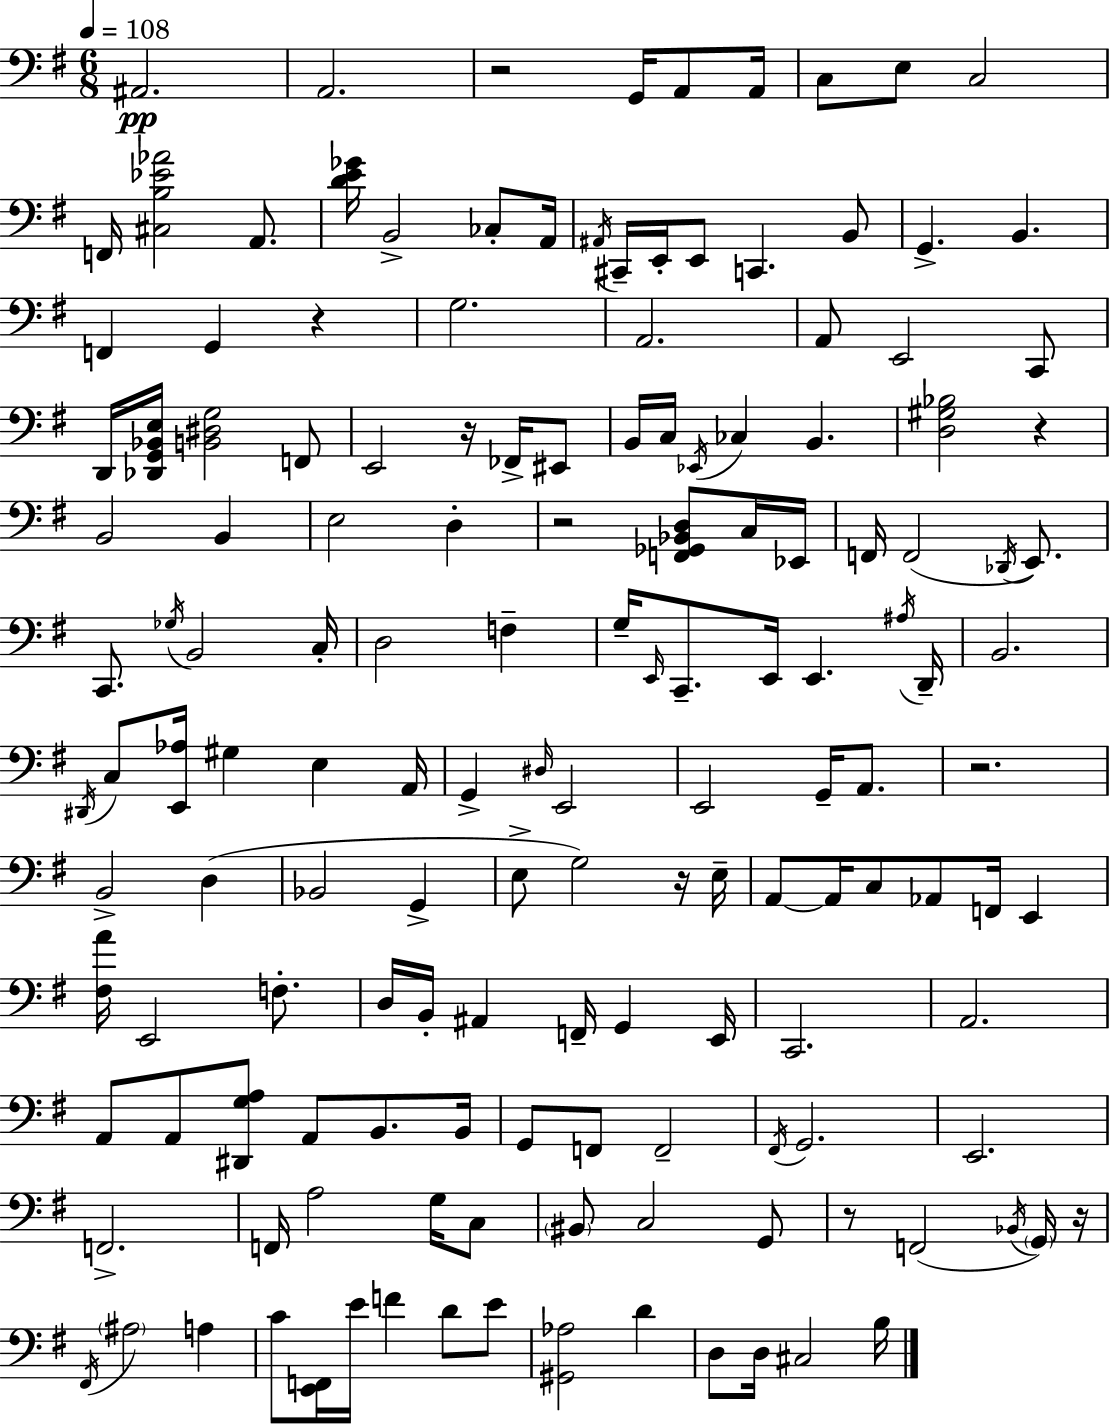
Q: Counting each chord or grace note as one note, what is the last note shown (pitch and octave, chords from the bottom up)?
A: B3